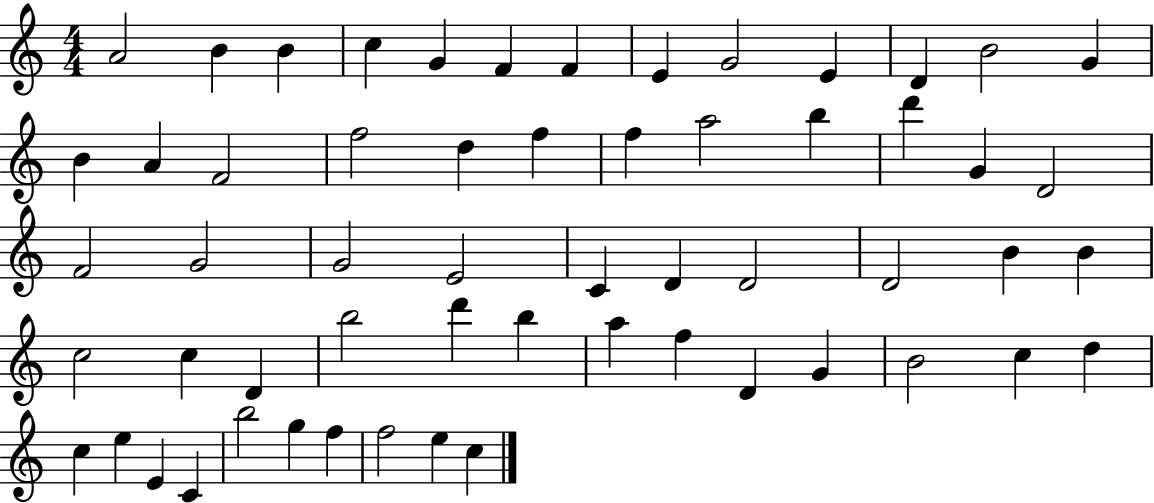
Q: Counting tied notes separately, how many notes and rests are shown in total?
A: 58